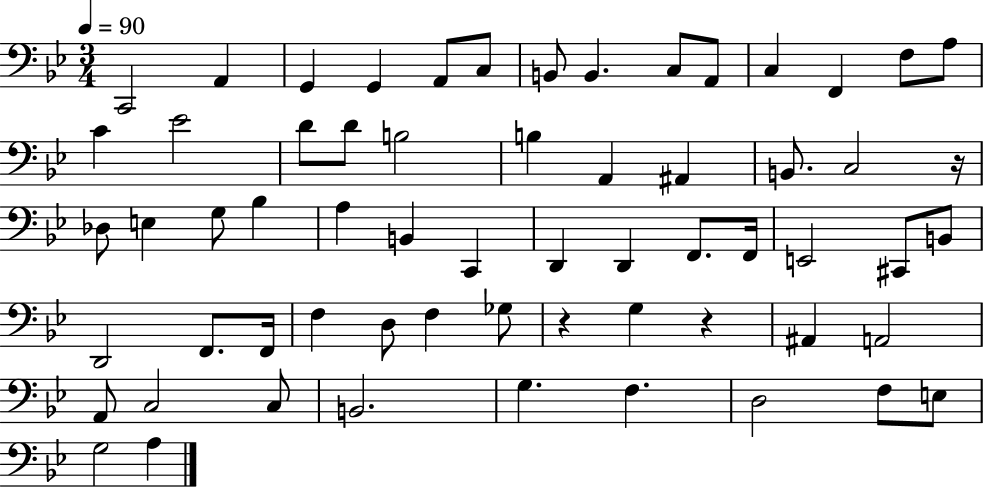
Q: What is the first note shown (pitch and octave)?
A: C2